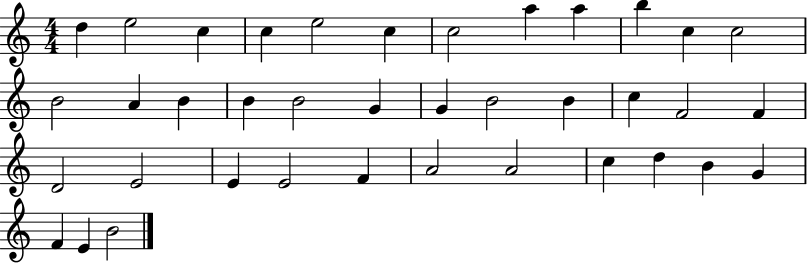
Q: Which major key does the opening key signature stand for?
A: C major